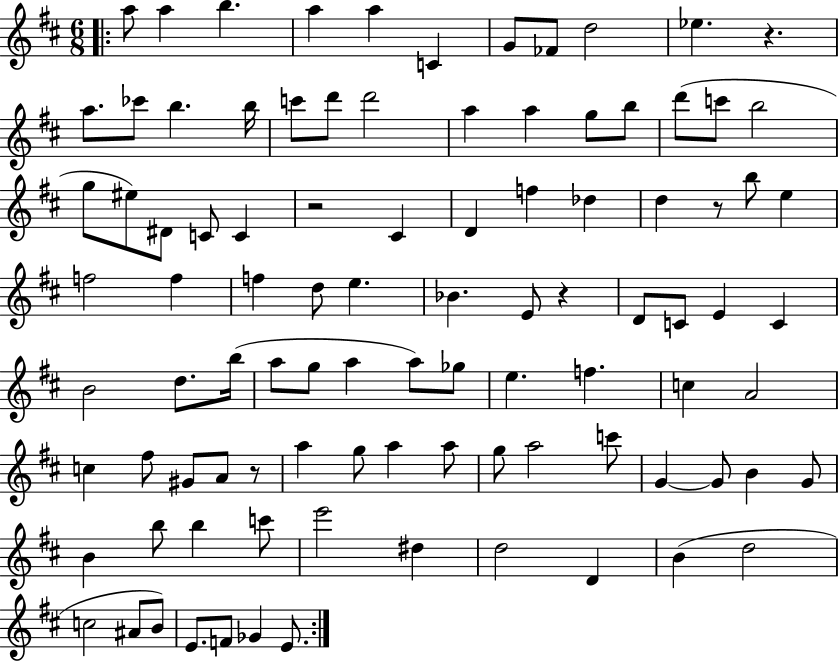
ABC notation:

X:1
T:
M:6/8
L:1/8
K:D
|: a a2 b3 | a2 a2 =C2 | G _F d4 | _e3 z3 |
a3/2 _c' b3 b/2 | =c' d' d'4 | a2 a2 g b | (d' =c' b4 |
g ^e) ^D =C =C2 | z4 C2 | D2 =f2 _d2 | d2 z b e2 |
=f4 =f2 | =f2 d e3 | _B3 E z2 | D =C E2 =C2 |
B4 d3/2 (b/2 | a g a2 a) _g | e3 =f3 | =c2 A4 |
=c2 f ^G A z | a2 g a2 a | g a4 =c' | G2- G B2 G |
B2 b b2 =c' | e'4 ^d2 | d4 D2 | (B2 d4 |
=c4 ^A B) | E3/2 =F _G2 E3/2 :|